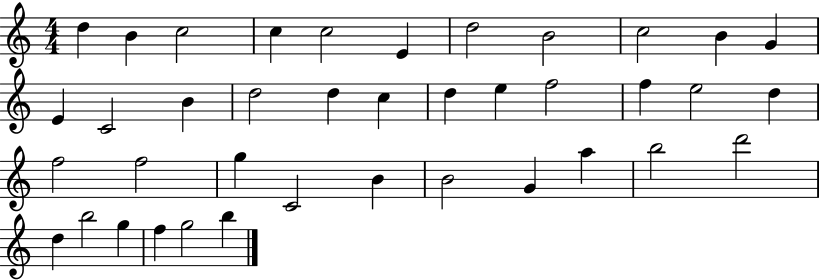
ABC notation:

X:1
T:
M:4/4
L:1/8
K:C
d2 B2 c4 | c2 c4 E2 | d4 B4 | c4 B2 G2 |
E2 C4 B2 | d4 d2 c2 | d2 e2 f4 | f2 e4 d2 |
f4 f4 | g2 C4 B2 | B4 G2 a2 | b4 d'4 |
d2 b4 g2 | f2 g4 b2 |]